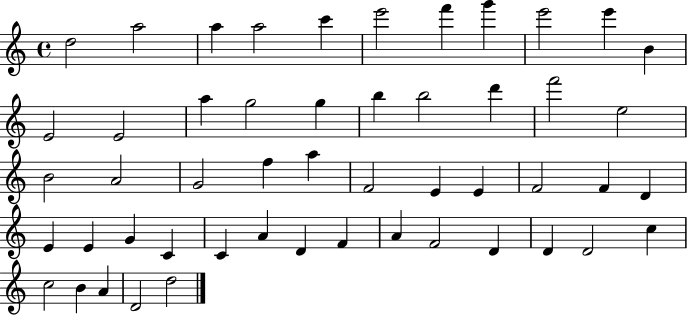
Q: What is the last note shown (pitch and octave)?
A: D5